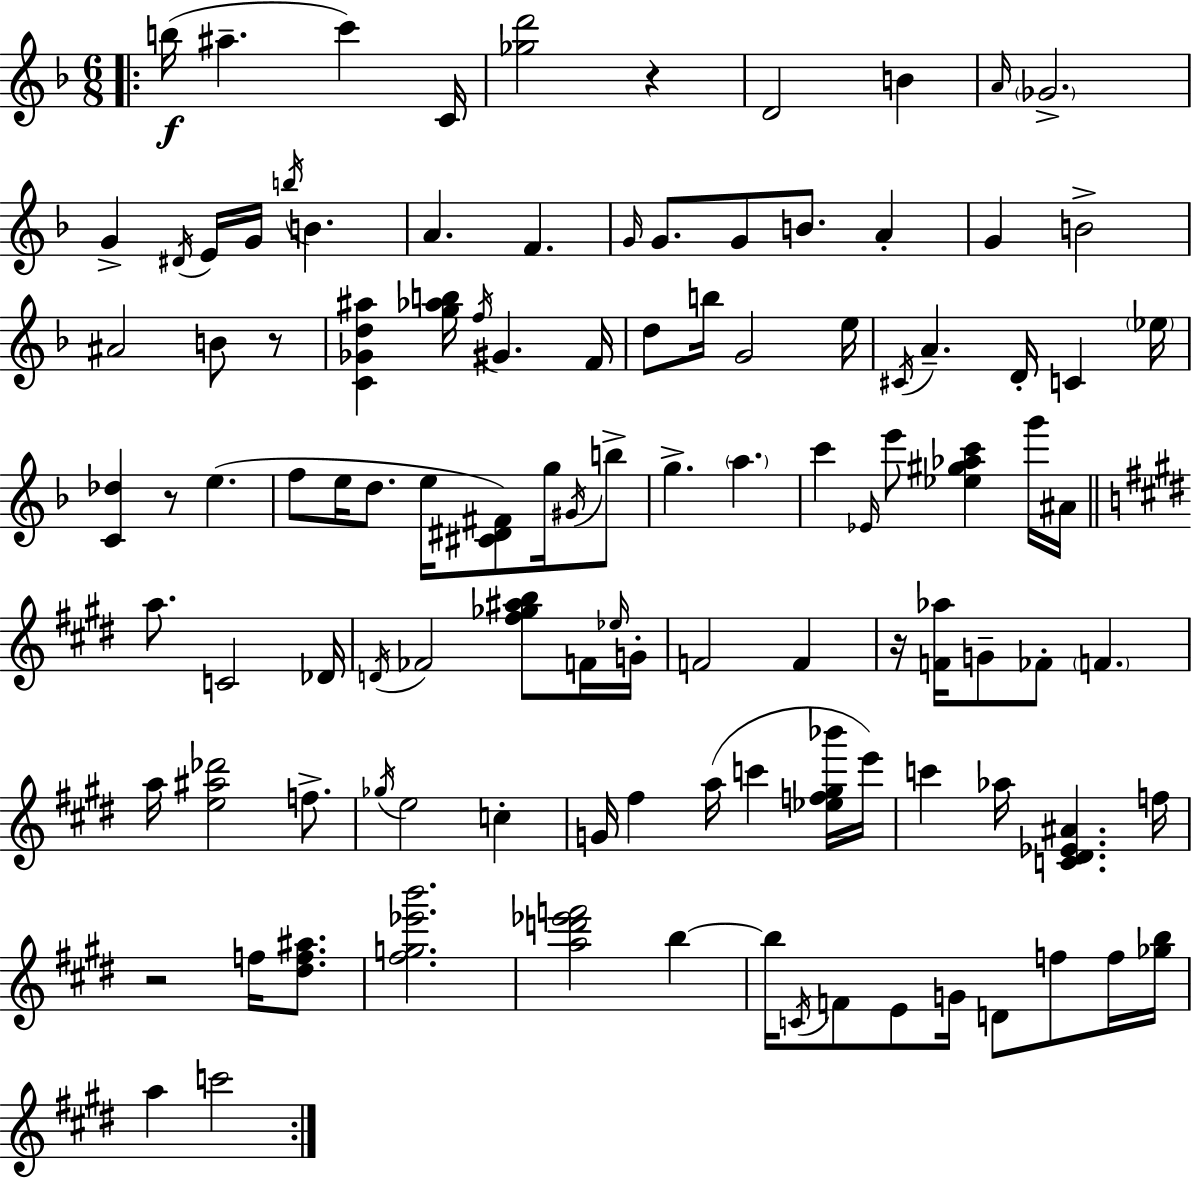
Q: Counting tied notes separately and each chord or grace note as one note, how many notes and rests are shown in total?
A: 110